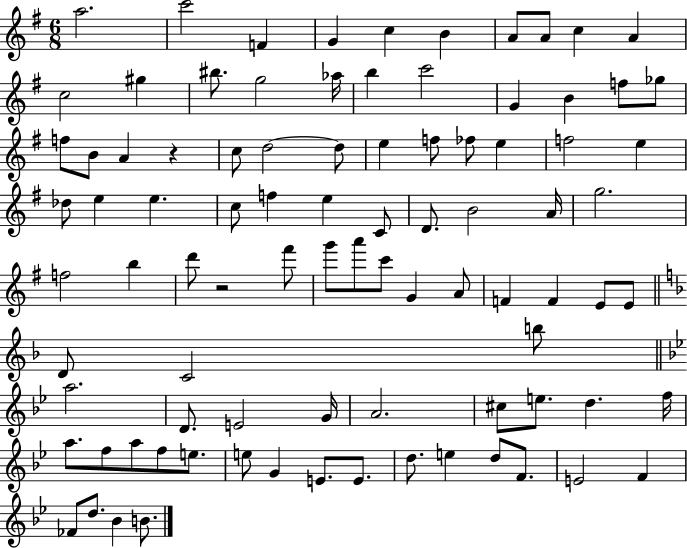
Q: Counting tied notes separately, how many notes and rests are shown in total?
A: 90